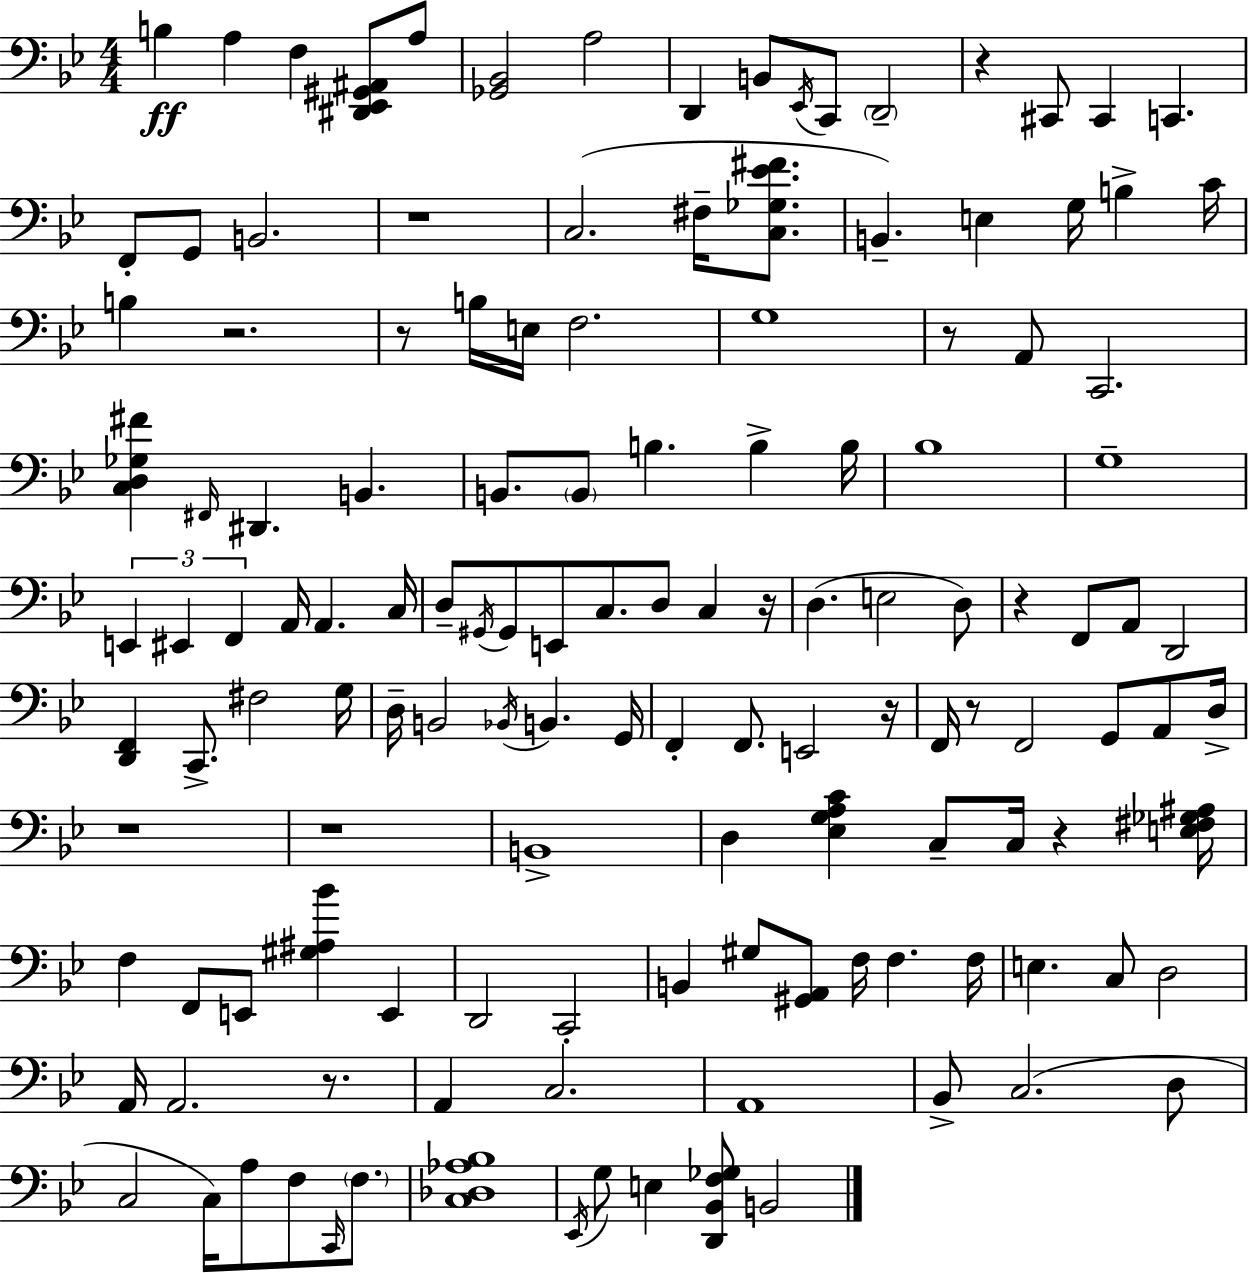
{
  \clef bass
  \numericTimeSignature
  \time 4/4
  \key bes \major
  b4\ff a4 f4 <dis, ees, gis, ais,>8 a8 | <ges, bes,>2 a2 | d,4 b,8 \acciaccatura { ees,16 } c,8 \parenthesize d,2-- | r4 cis,8 cis,4 c,4. | \break f,8-. g,8 b,2. | r1 | c2.( fis16-- <c ges ees' fis'>8. | b,4.--) e4 g16 b4-> c'16 | \break b4 r2. | r8 b16 e16 f2. | g1 | r8 a,8 c,2. | \break <c d ges fis'>4 \grace { fis,16 } dis,4. b,4. | b,8. \parenthesize b,8 b4. b4-> b16 | bes1 | g1-- | \break \tuplet 3/2 { e,4 eis,4 f,4 } a,16 a,4. c16 | d8-- \acciaccatura { gis,16 } gis,8 e,8 c8. d8 c4 r16 | d4.( e2 d8) | r4 f,8 a,8 d,2 | \break <d, f,>4 c,8.-> fis2 g16 | d16-- b,2 \acciaccatura { bes,16 } b,4. g,16 | f,4-. f,8. e,2 r16 | f,16 r8 f,2 g,8 a,8 d16-> | \break r1 | r1 | b,1-> | d4 <ees g a c'>4 c8-- c16 r4 <e fis ges ais>16 | \break f4 f,8 e,8 <gis ais bes'>4 e,4 | d,2 c,2-. | b,4 gis8 <gis, a,>8 f16 f4. f16 | e4. c8 d2 | \break a,16 a,2. r8. | a,4 c2. | a,1 | bes,8-> c2.( d8 | \break c2 c16) a8 f8 \grace { c,16 } \parenthesize f8. | <c des aes bes>1 | \acciaccatura { ees,16 } g8 e4 <d, bes, f ges>8 b,2 | \bar "|."
}